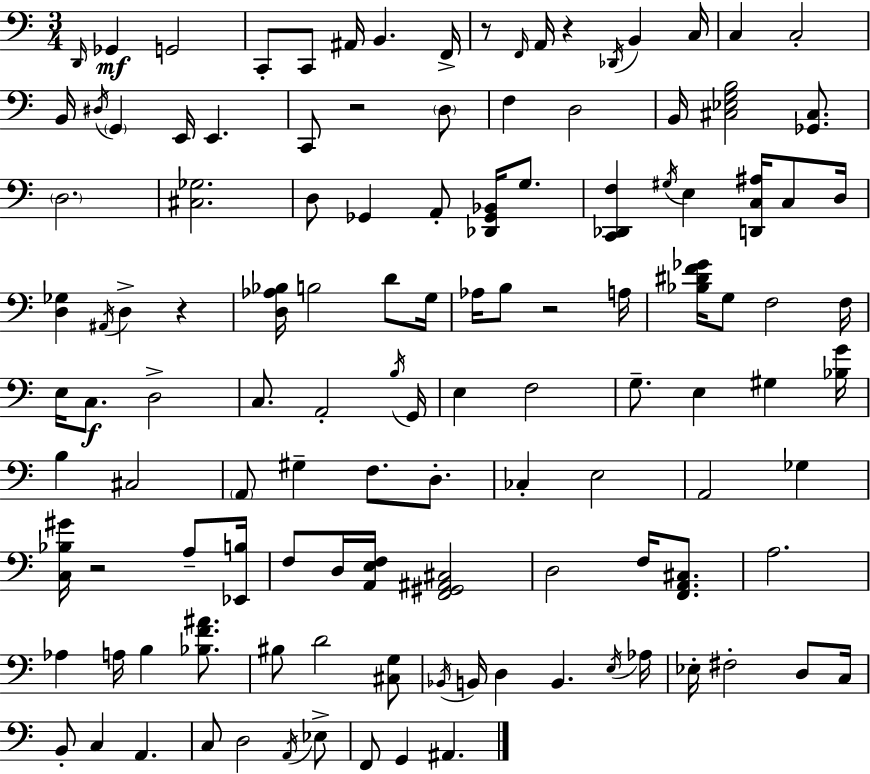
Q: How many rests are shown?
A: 6